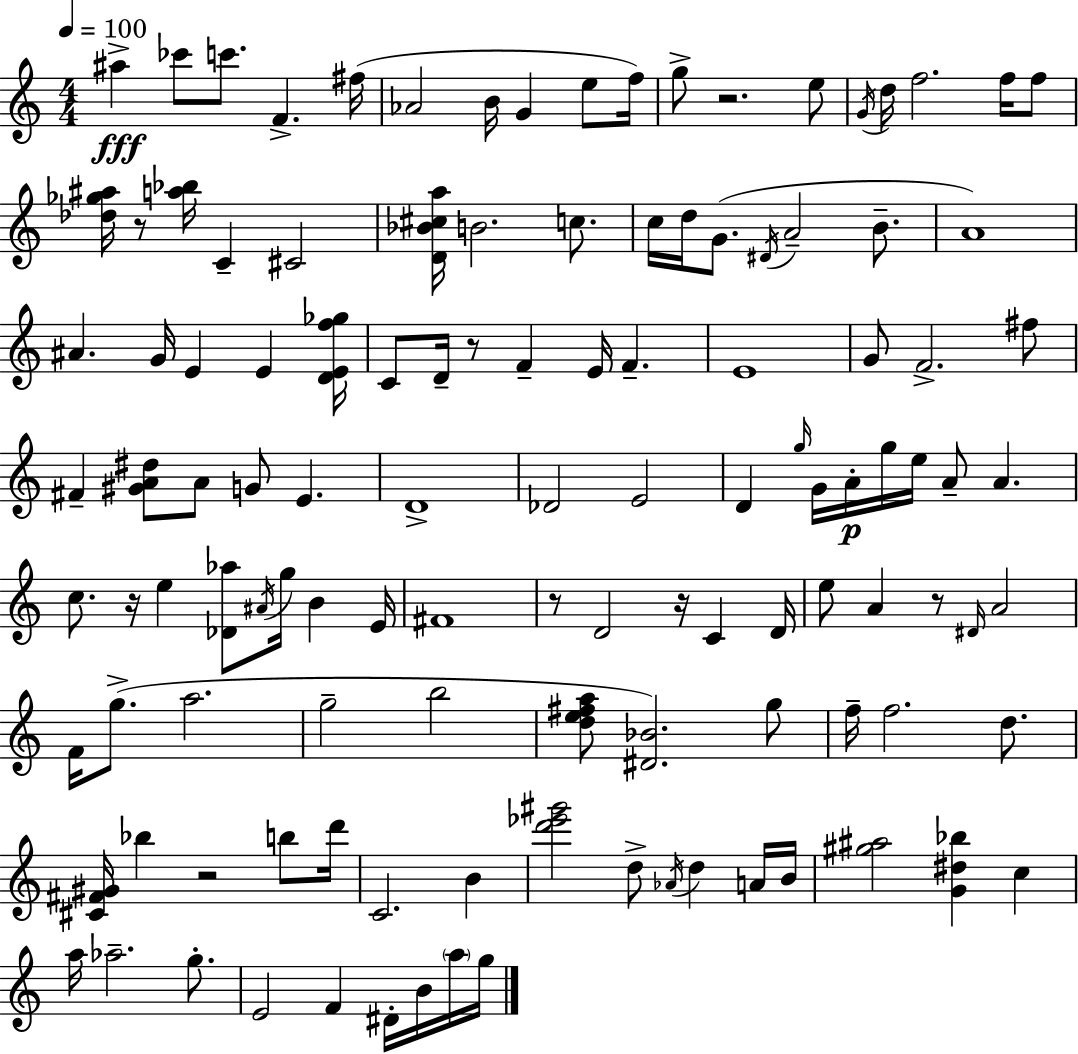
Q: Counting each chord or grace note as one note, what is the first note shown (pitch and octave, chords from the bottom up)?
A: A#5